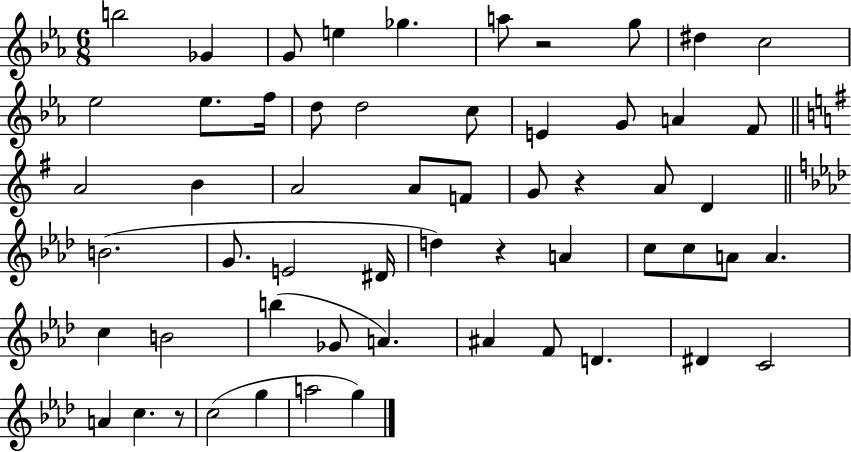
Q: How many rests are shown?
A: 4